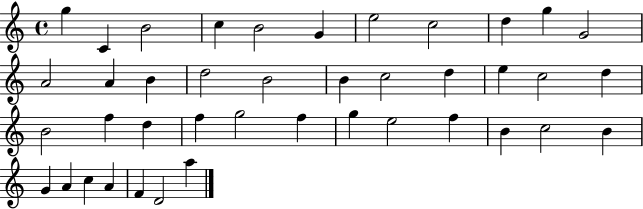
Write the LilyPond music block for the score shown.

{
  \clef treble
  \time 4/4
  \defaultTimeSignature
  \key c \major
  g''4 c'4 b'2 | c''4 b'2 g'4 | e''2 c''2 | d''4 g''4 g'2 | \break a'2 a'4 b'4 | d''2 b'2 | b'4 c''2 d''4 | e''4 c''2 d''4 | \break b'2 f''4 d''4 | f''4 g''2 f''4 | g''4 e''2 f''4 | b'4 c''2 b'4 | \break g'4 a'4 c''4 a'4 | f'4 d'2 a''4 | \bar "|."
}